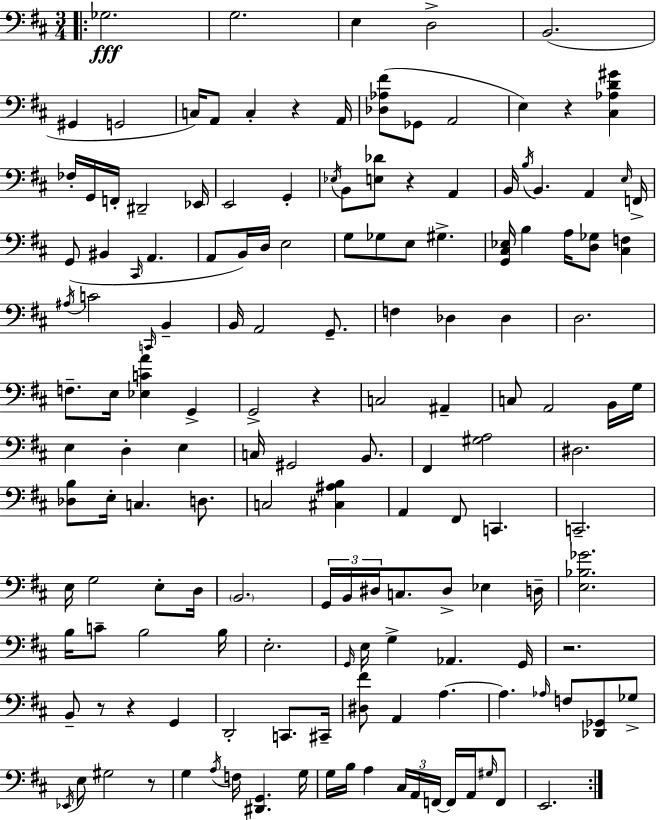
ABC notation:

X:1
T:
M:3/4
L:1/8
K:D clef=bass
|: !fff!_G,6 | G,6 | E,2 !accent!D,4 | (B,,6 |
^G,,2 =G,,4 | =C,/2) A,, .=C,2 z2 A,,/2 | ([_D,_A,F] _G,, =A,,4 | E,2) z2 [C,_A,D^G]2 |
._F,/2 G,,/2 .=F,,/2 !tenuto!^D,,4 _E,,/2 | E,,4 .G,,2 | {/_E,/2} B,, [=E,_D] z2 A,,2 | B,,/2 {/B,/2} B,,3 A,,2 {E,/2} !accent!=F,,/2 |
(G,, ^B,,2 {C,,/2} A,,3 | A,, B,,/2) D,/2 E,4 | G, _G, E, !accent!^G,3 | [G,,C,_E,]/2 B,2 A,/2 [D,_G,] [C,=F,]2 |
{/^A,/2} =C4 {=C,,/2} !tenuto!B,,2 | B,,/2 A,,4 !tenuto!G,,3/2 | =F,2 _D,2 _D,2 | D,6 |
!tenuto!=F,3/2 E,/2 [_E,=CA]2 !accent!G,,2 | !accent!G,,4 z2 | =C,4 !tenuto!^A,,2 | =C, A,,4 B,,/2 G,/2 |
E,2 .D,2 E,2 | =C,/2 ^G,,4 B,,3/2 | F,,2 [^G,A,]4 | ^D,6 |
[_D,B,] .E,/2 =C,3 =D,3/2 | =C,4 [^C,^A,B,]2 | A,,2 F,, =C,,3 | !tenuto!=C,,6 |
E,/2 G,4 .E, D,/2 | B,,6 | (3G,,/2 B,,/2 ^D,/2 =C,3/2 !accent!^D, _E,2 !tenuto!=D,/2 | [E,_B,_G]6 |
B,/2 !tenuto!=C B,4 B,/2 | .E,6 | {G,,/2} E,/2 !accent!G,2 _A,,3 G,,/2 | z6 |
!tenuto!B,, z z2 G,,2 | .D,,4 =C,,3/2 !tenuto!^C,,/2 | [^D,F] A,,2 A,3- | A,3 {_A,/2} =F, [_D,,_G,,] !accent!_G, |
{/_E,,/2} =E, ^G,4 z | G,2 {/A,/2} =F,/2 [^D,,G,,]3 G,/2 | G,/2 B,/2 A,2 (3C,/2 A,,/2 =F,,/2- =F,,/2 A,,/2 {^G,/2} =F,, | E,,6 :|